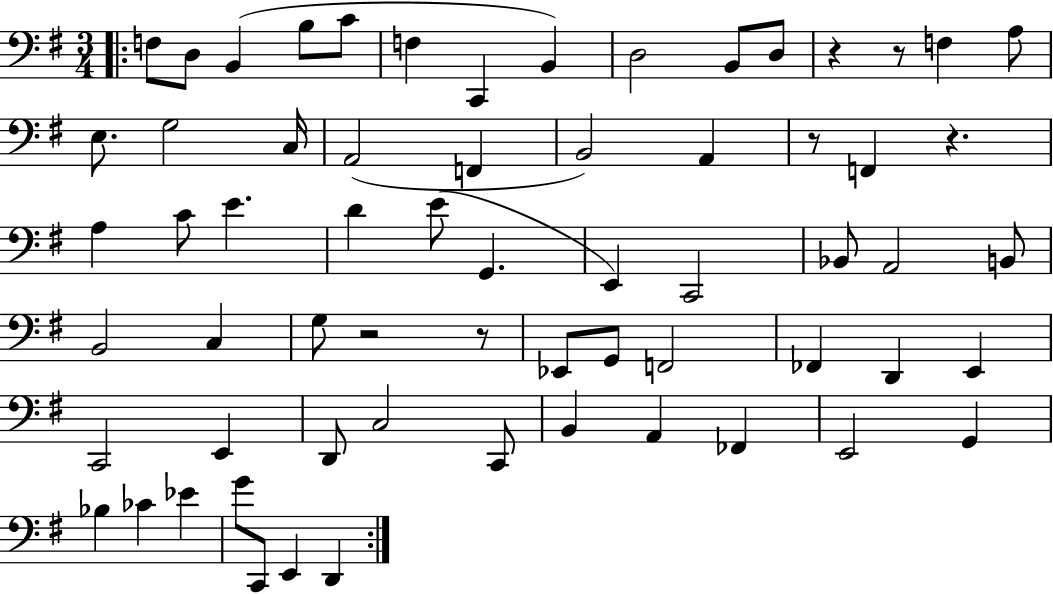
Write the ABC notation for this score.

X:1
T:
M:3/4
L:1/8
K:G clef=bass
|: =F, D, (B,,2 B, C | =F,2 C,,2 B,,2) | D,4 B,, D, | z2 z =F,2 A, |
E,3/2 G,4 C,/2 | (A,,4 =F,,2 | B,,4) A,,2 | z =F,,2 z3 |
A,2 C E3 | D2 (E G,,3 | E,,2) C,,4 | _B,, A,,4 =B,, |
B,,4 C,2 | G, z4 z | _E,, G,, =F,,4 | _F,,2 D,,2 E,,2 |
C,,4 E,,2 | D,, C,4 C,, | B,,2 A,,2 _F,,2 | E,,4 G,,2 |
_B,2 _C2 _E2 | G C,, E,,2 D,,2 :|